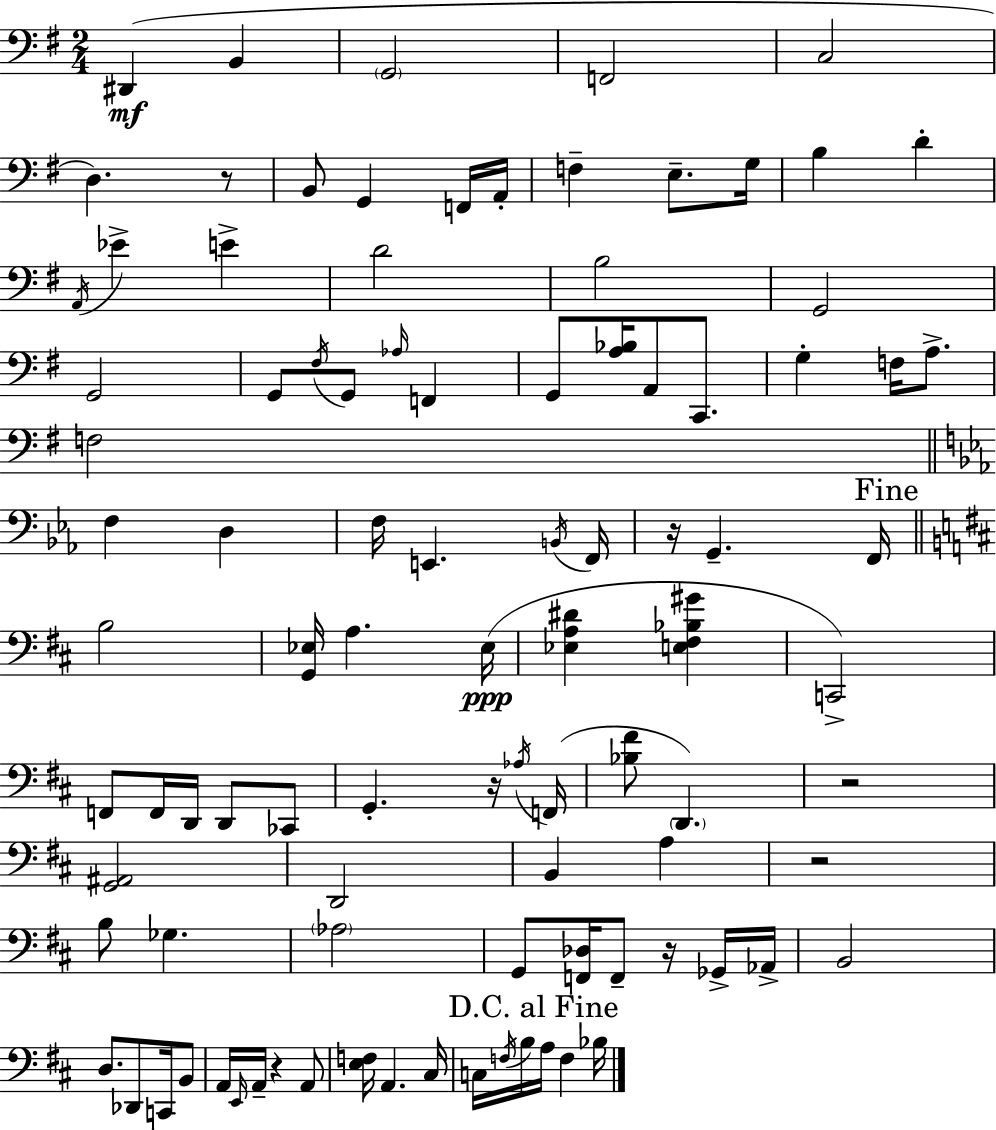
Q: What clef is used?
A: bass